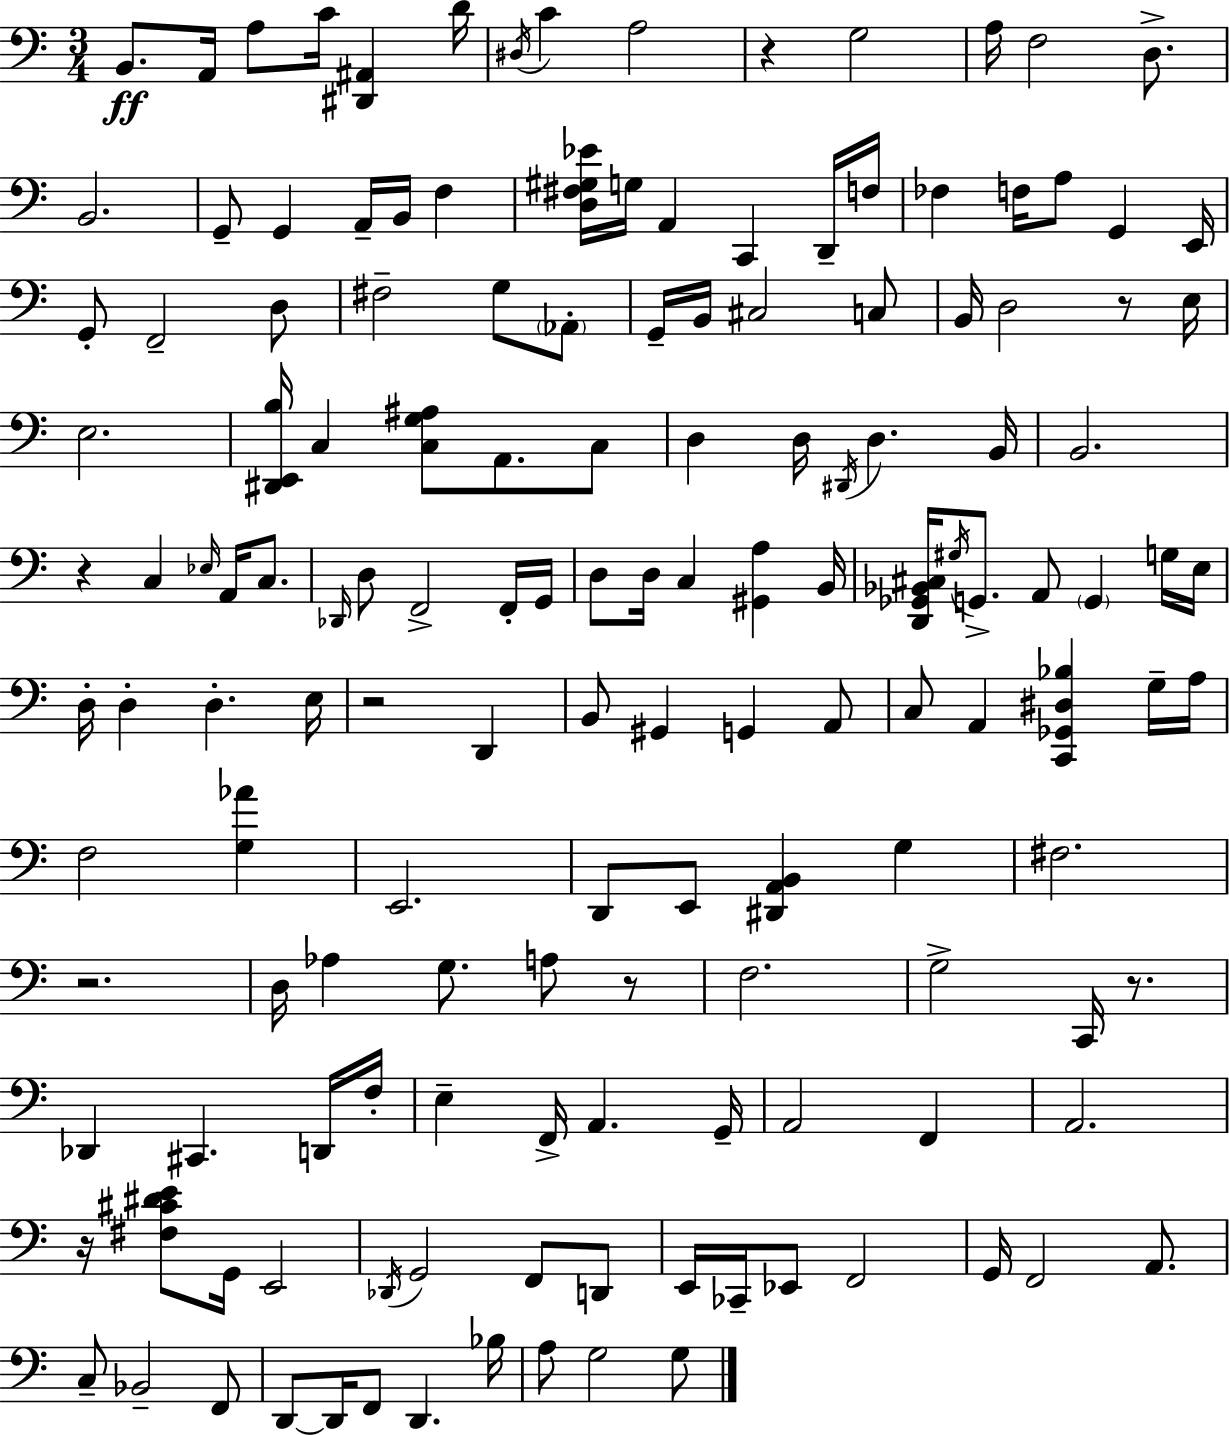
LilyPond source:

{
  \clef bass
  \numericTimeSignature
  \time 3/4
  \key a \minor
  b,8.\ff a,16 a8 c'16 <dis, ais,>4 d'16 | \acciaccatura { dis16 } c'4 a2 | r4 g2 | a16 f2 d8.-> | \break b,2. | g,8-- g,4 a,16-- b,16 f4 | <d fis gis ees'>16 g16 a,4 c,4 d,16-- f16 | fes4 f16 a8 g,4 e,16 | \break g,8-. f,2-- d8 | fis2-- g8 \parenthesize aes,8-. | g,16-- b,16 cis2 c8 | b,16 d2 r8 e16 | \break e2. | <dis, e, b>16 c4 <c g ais>8 a,8. c8 | d4 d16 \acciaccatura { dis,16 } d4. b,16 | b,2. | \break r4 c4 \grace { ees16 } a,16 c8. | \grace { des,16 } d8 f,2-> f,16-. g,16 | d8 d16 c4 <gis, a>4 b,16 | <d, ges, bes, cis>16 \acciaccatura { gis16 } g,8.-> a,8 \parenthesize g,4 g16 e16 | \break d16-. d4-. d4.-. e16 | r2 d,4 | b,8 gis,4 g,4 a,8 | c8 a,4 <c, ges, dis bes>4 g16-- a16 | \break f2 <g aes'>4 | e,2. | d,8 e,8 <dis, a, b,>4 g4 | fis2. | \break r2. | d16 aes4 g8. a8 r8 | f2. | g2-> c,16 r8. | \break des,4 cis,4. d,16 f16-. | e4-- f,16-> a,4. g,16-- | a,2 f,4 | a,2. | \break r16 <fis cis' dis' e'>8 g,16 e,2 | \acciaccatura { des,16 } g,2 f,8 d,8 | e,16 ces,16-- ees,8 f,2 | g,16 f,2 a,8. | \break c8-- bes,2-- f,8 | d,8~ d,16 f,8 d,4. bes16 | a8 g2 g8 | \bar "|."
}